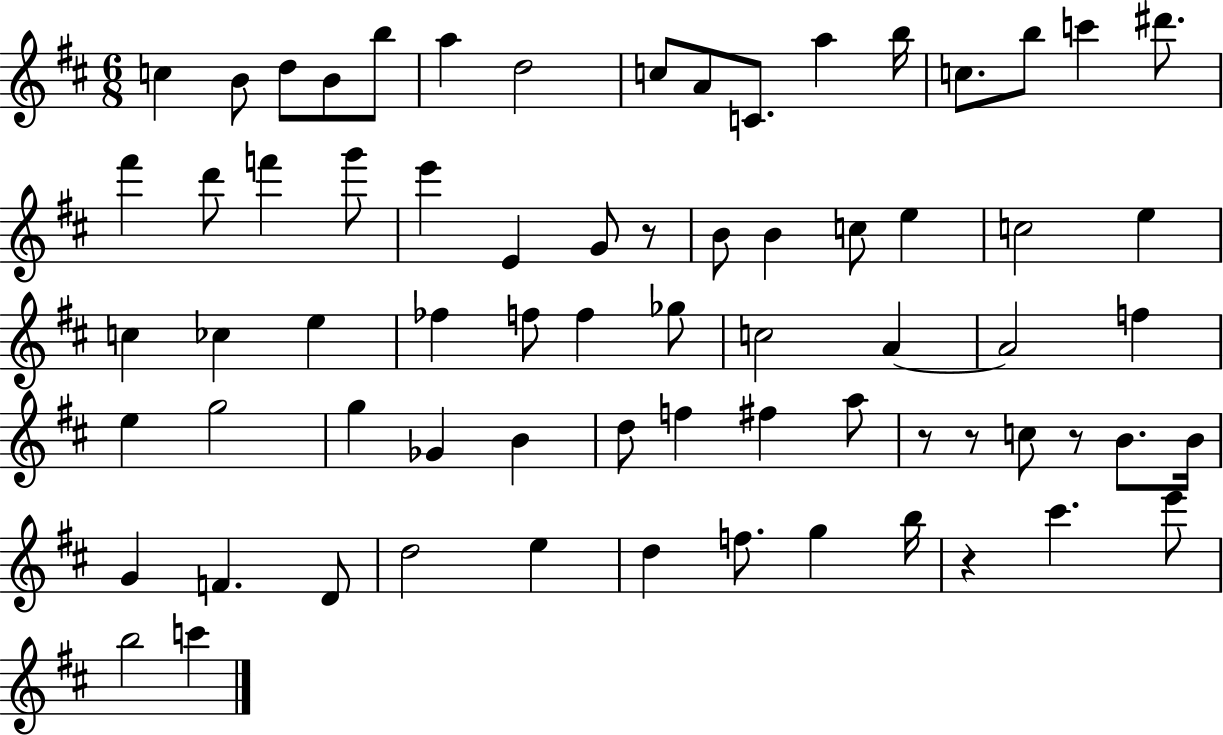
{
  \clef treble
  \numericTimeSignature
  \time 6/8
  \key d \major
  c''4 b'8 d''8 b'8 b''8 | a''4 d''2 | c''8 a'8 c'8. a''4 b''16 | c''8. b''8 c'''4 dis'''8. | \break fis'''4 d'''8 f'''4 g'''8 | e'''4 e'4 g'8 r8 | b'8 b'4 c''8 e''4 | c''2 e''4 | \break c''4 ces''4 e''4 | fes''4 f''8 f''4 ges''8 | c''2 a'4~ | a'2 f''4 | \break e''4 g''2 | g''4 ges'4 b'4 | d''8 f''4 fis''4 a''8 | r8 r8 c''8 r8 b'8. b'16 | \break g'4 f'4. d'8 | d''2 e''4 | d''4 f''8. g''4 b''16 | r4 cis'''4. e'''8 | \break b''2 c'''4 | \bar "|."
}